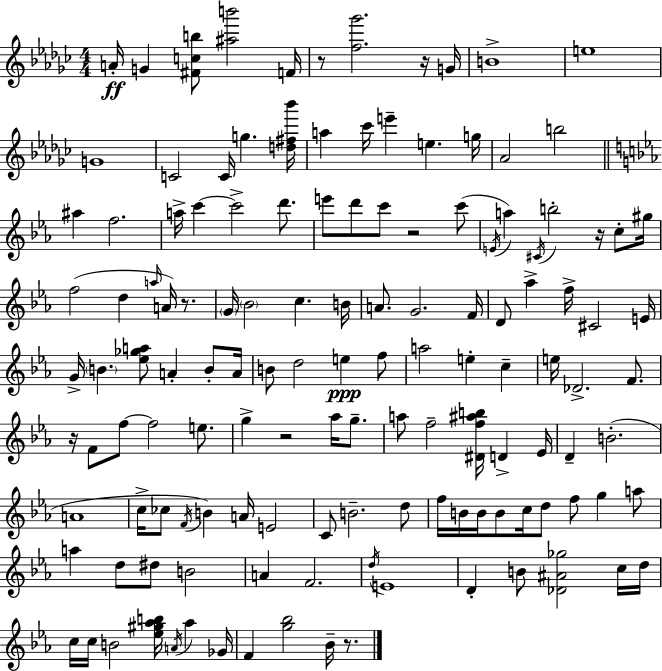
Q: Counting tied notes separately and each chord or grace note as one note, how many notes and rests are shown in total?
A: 133